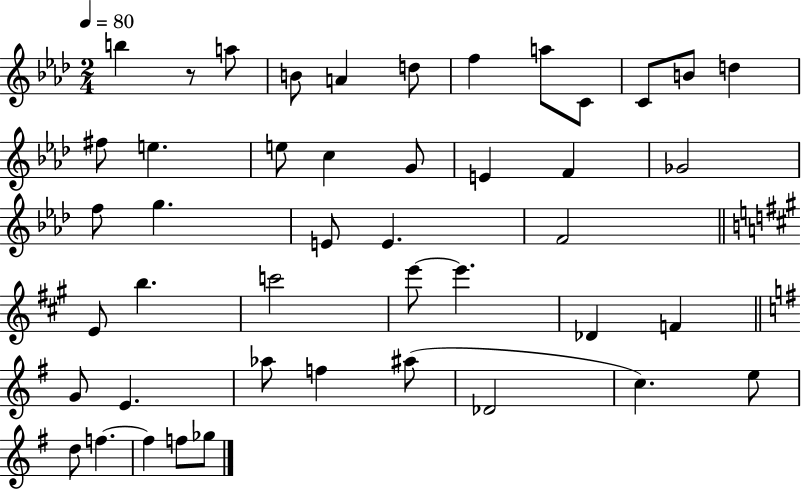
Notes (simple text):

B5/q R/e A5/e B4/e A4/q D5/e F5/q A5/e C4/e C4/e B4/e D5/q F#5/e E5/q. E5/e C5/q G4/e E4/q F4/q Gb4/h F5/e G5/q. E4/e E4/q. F4/h E4/e B5/q. C6/h E6/e E6/q. Db4/q F4/q G4/e E4/q. Ab5/e F5/q A#5/e Db4/h C5/q. E5/e D5/e F5/q. F5/q F5/e Gb5/e